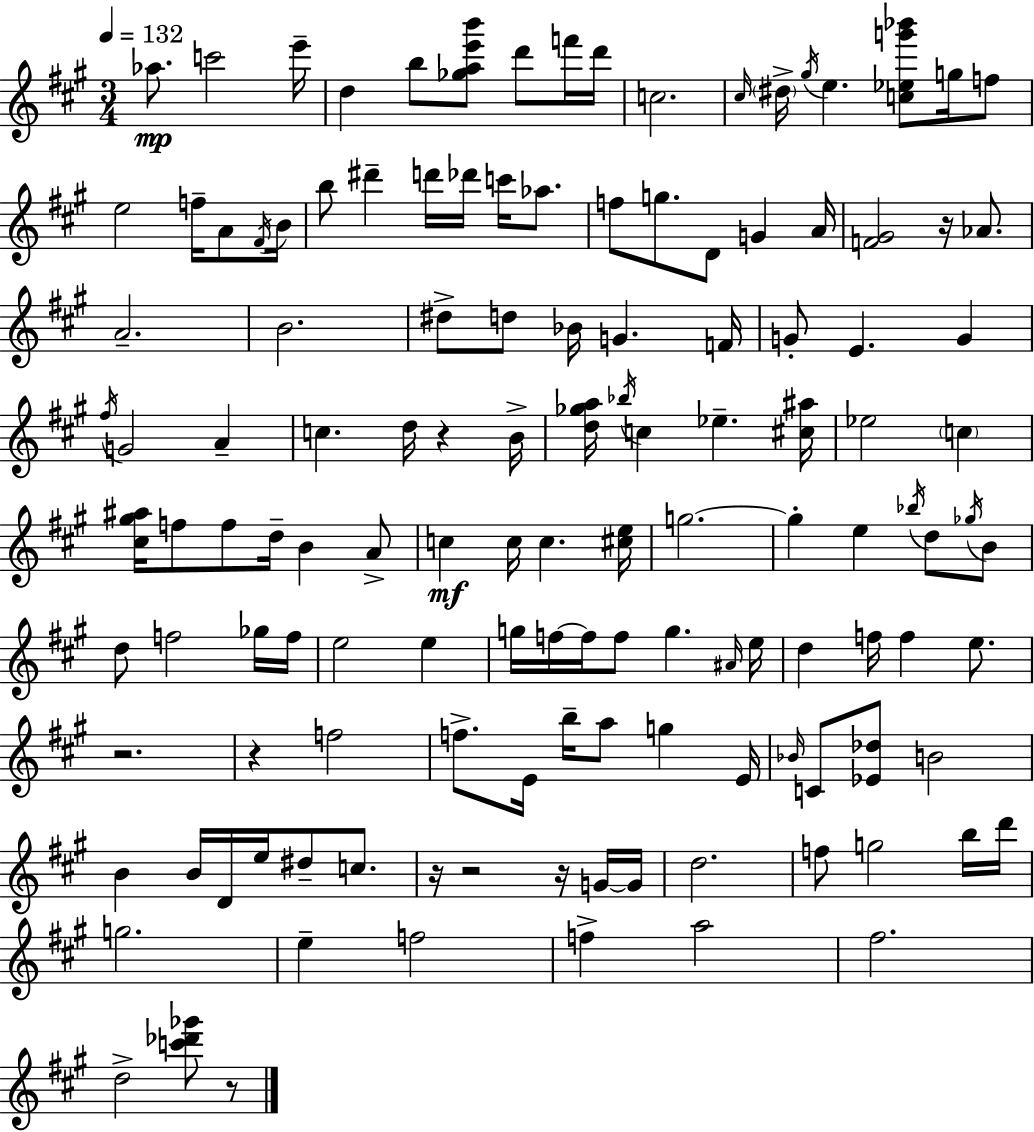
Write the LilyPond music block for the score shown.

{
  \clef treble
  \numericTimeSignature
  \time 3/4
  \key a \major
  \tempo 4 = 132
  aes''8.\mp c'''2 e'''16-- | d''4 b''8 <ges'' a'' e''' b'''>8 d'''8 f'''16 d'''16 | c''2. | \grace { cis''16 } \parenthesize dis''16-> \acciaccatura { gis''16 } e''4. <c'' ees'' g''' bes'''>8 g''16 f''8 | \break e''2 f''16-- a'8 \acciaccatura { fis'16 } b'16 | b''8 dis'''4-- d'''16 des'''16 c'''16 aes''8. | f''8 g''8. d'8 g'4 a'16 | <f' gis'>2 r16 aes'8. | \break a'2.-- | b'2. | dis''8-> d''8 bes'16 g'4. f'16 | g'8-. e'4. g'4 | \break \acciaccatura { fis''16 } g'2 a'4-- | c''4. d''16 r4 b'16-> | <d'' ges'' a''>16 \acciaccatura { bes''16 } c''4 ees''4.-- <cis'' ais''>16 | ees''2 \parenthesize c''4 | \break <cis'' gis'' ais''>16 f''8 f''8 d''16-- b'4 a'8-> | c''4\mf c''16 c''4. <cis'' e''>16 | g''2.~ | g''4-. e''4 \acciaccatura { bes''16 } d''8 \acciaccatura { ges''16 } b'8 | \break d''8 f''2 ges''16 f''16 | e''2 e''4 | g''16 f''16~ f''16 f''8 g''4. \grace { ais'16 } e''16 | d''4 f''16 f''4 e''8. | \break r2. | r4 f''2 | f''8.-> e'16 b''16-- a''8 g''4 e'16 | \grace { bes'16 } c'8 <ees' des''>8 b'2 | \break b'4 b'16 d'16 e''16 dis''8-- c''8. | r16 r2 r16 g'16~ g'16 | d''2. | f''8 g''2 b''16 d'''16 | \break g''2. | e''4-- f''2 | f''4-> a''2 | fis''2. | \break d''2-> <c''' des''' ges'''>8 r8 | \bar "|."
}